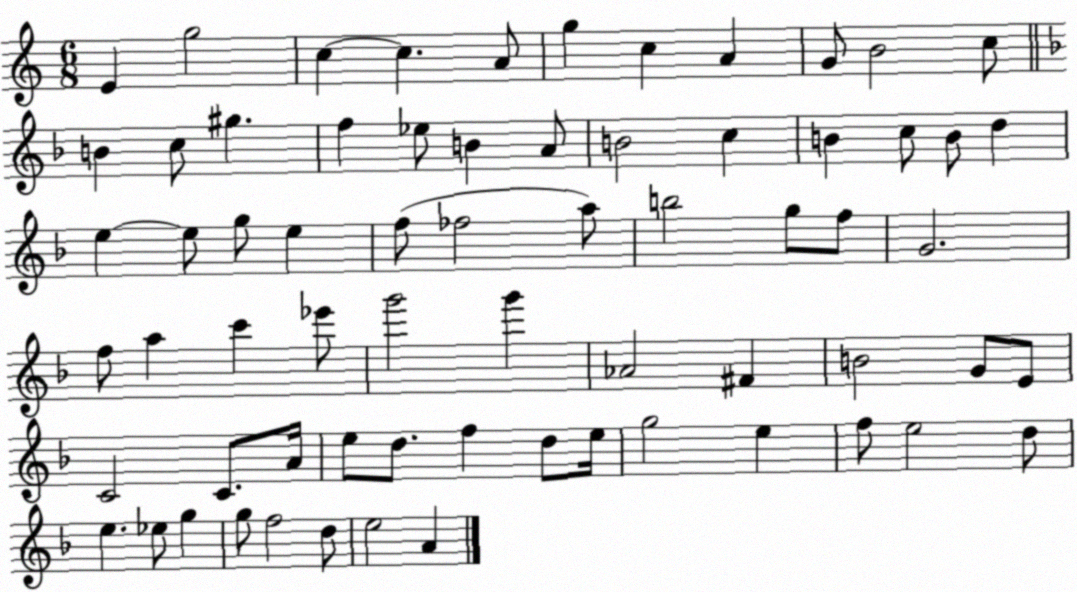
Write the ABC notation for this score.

X:1
T:
M:6/8
L:1/8
K:C
E2 g4 | c2- c3 A | g2 c2 A2 | G B4 c ||
K:F
=B2 c ^g3 | f2 _e =B2 A | =B4 c2 | =B2 c =B d2 |
e2- e g e2 | (f _f4 a) | =b4 g f | G6 |
f a2 c'2 _e' | g'4 g'2 | _A4 ^F2 | =B4 G E |
C4 C3/2 A/2 | e d3/2 f2 d e/2 | g4 e2 | f e4 d |
e3 _e g2 | g f4 d | e4 A2 |]